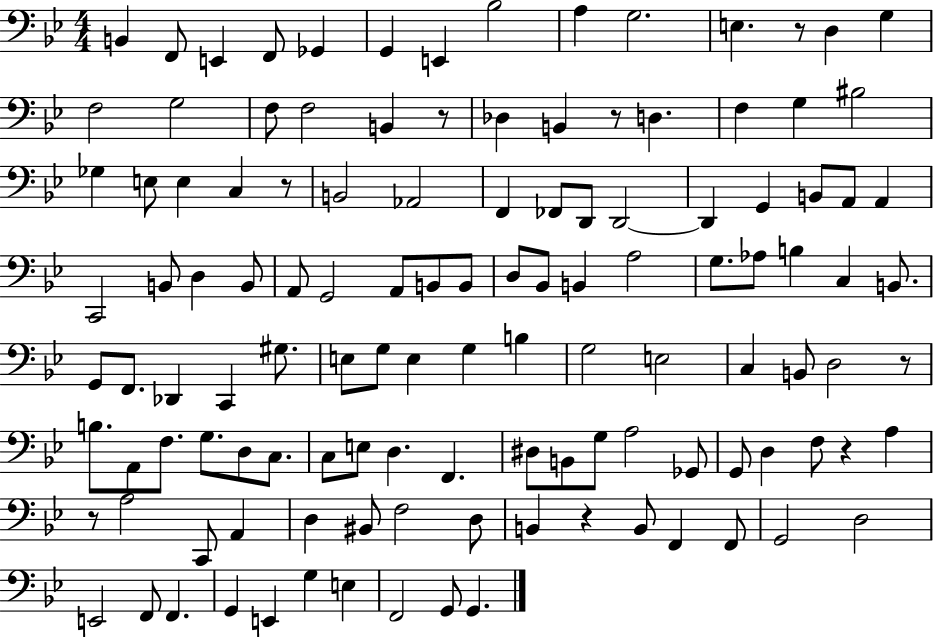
{
  \clef bass
  \numericTimeSignature
  \time 4/4
  \key bes \major
  b,4 f,8 e,4 f,8 ges,4 | g,4 e,4 bes2 | a4 g2. | e4. r8 d4 g4 | \break f2 g2 | f8 f2 b,4 r8 | des4 b,4 r8 d4. | f4 g4 bis2 | \break ges4 e8 e4 c4 r8 | b,2 aes,2 | f,4 fes,8 d,8 d,2~ | d,4 g,4 b,8 a,8 a,4 | \break c,2 b,8 d4 b,8 | a,8 g,2 a,8 b,8 b,8 | d8 bes,8 b,4 a2 | g8. aes8 b4 c4 b,8. | \break g,8 f,8. des,4 c,4 gis8. | e8 g8 e4 g4 b4 | g2 e2 | c4 b,8 d2 r8 | \break b8. a,8 f8. g8. d8 c8. | c8 e8 d4. f,4. | dis8 b,8 g8 a2 ges,8 | g,8 d4 f8 r4 a4 | \break r8 a2 c,8 a,4 | d4 bis,8 f2 d8 | b,4 r4 b,8 f,4 f,8 | g,2 d2 | \break e,2 f,8 f,4. | g,4 e,4 g4 e4 | f,2 g,8 g,4. | \bar "|."
}